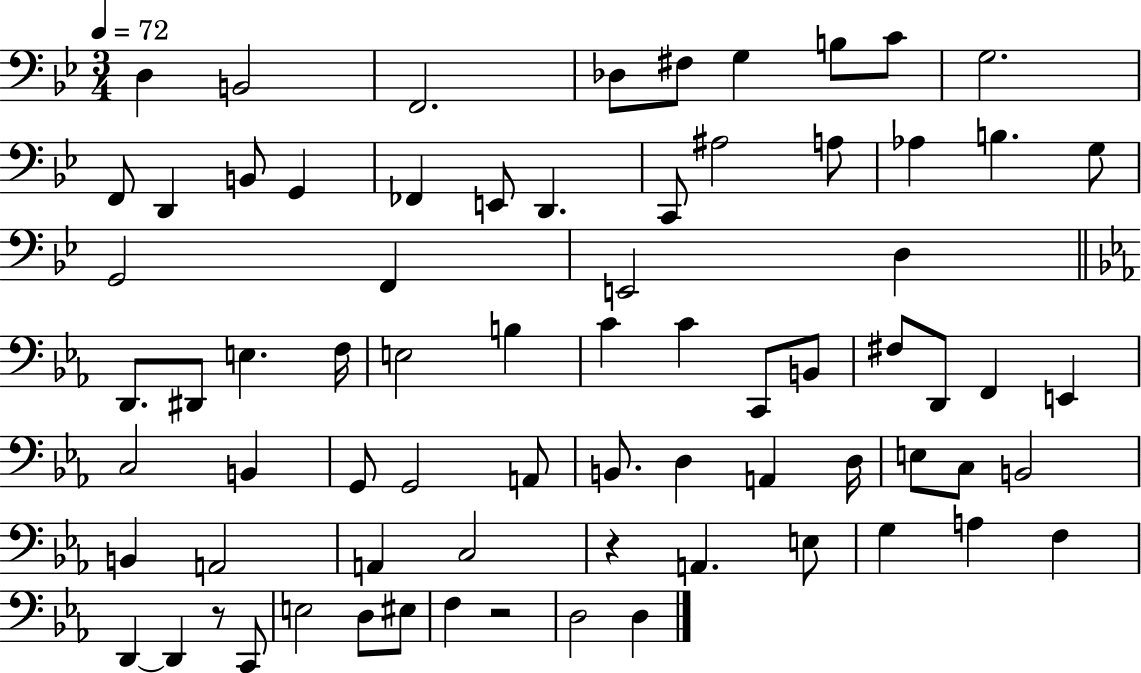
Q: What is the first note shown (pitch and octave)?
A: D3